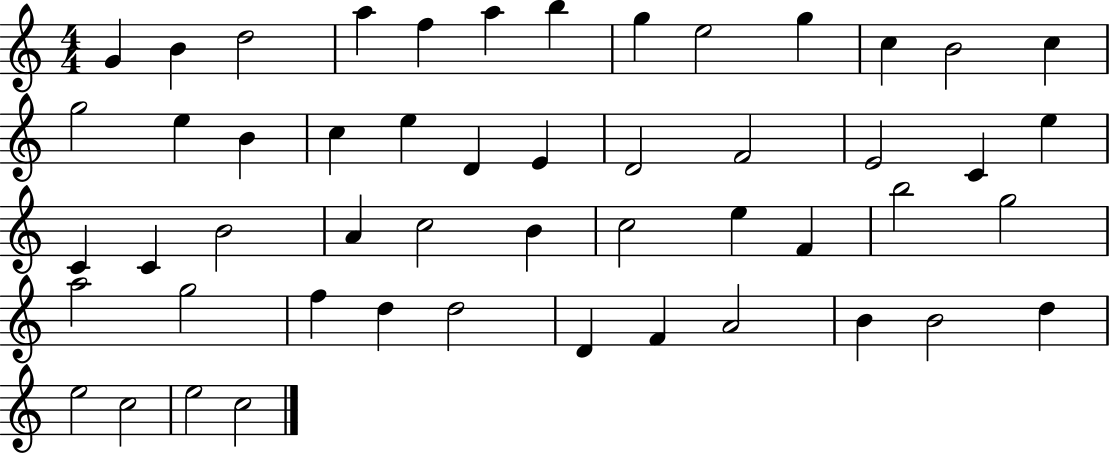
{
  \clef treble
  \numericTimeSignature
  \time 4/4
  \key c \major
  g'4 b'4 d''2 | a''4 f''4 a''4 b''4 | g''4 e''2 g''4 | c''4 b'2 c''4 | \break g''2 e''4 b'4 | c''4 e''4 d'4 e'4 | d'2 f'2 | e'2 c'4 e''4 | \break c'4 c'4 b'2 | a'4 c''2 b'4 | c''2 e''4 f'4 | b''2 g''2 | \break a''2 g''2 | f''4 d''4 d''2 | d'4 f'4 a'2 | b'4 b'2 d''4 | \break e''2 c''2 | e''2 c''2 | \bar "|."
}